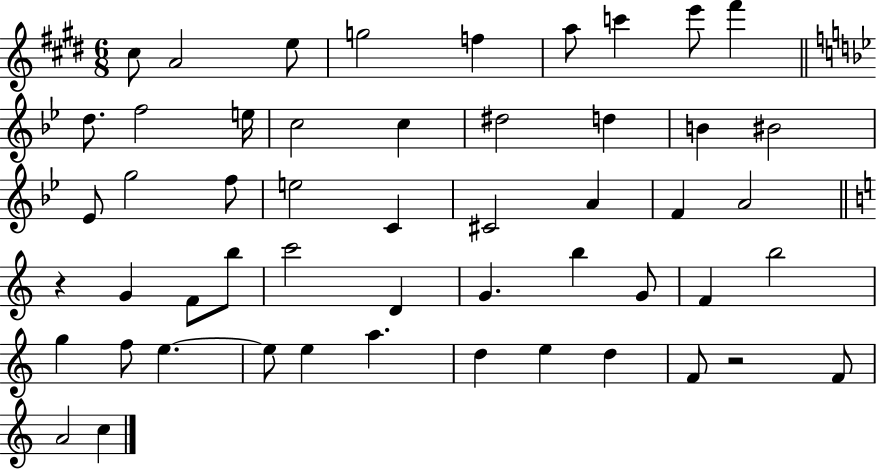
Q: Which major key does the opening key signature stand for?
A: E major